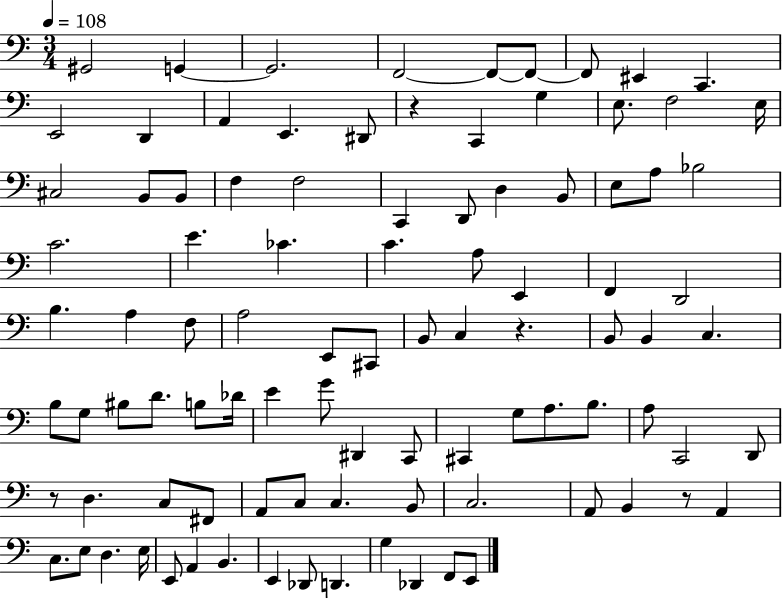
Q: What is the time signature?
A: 3/4